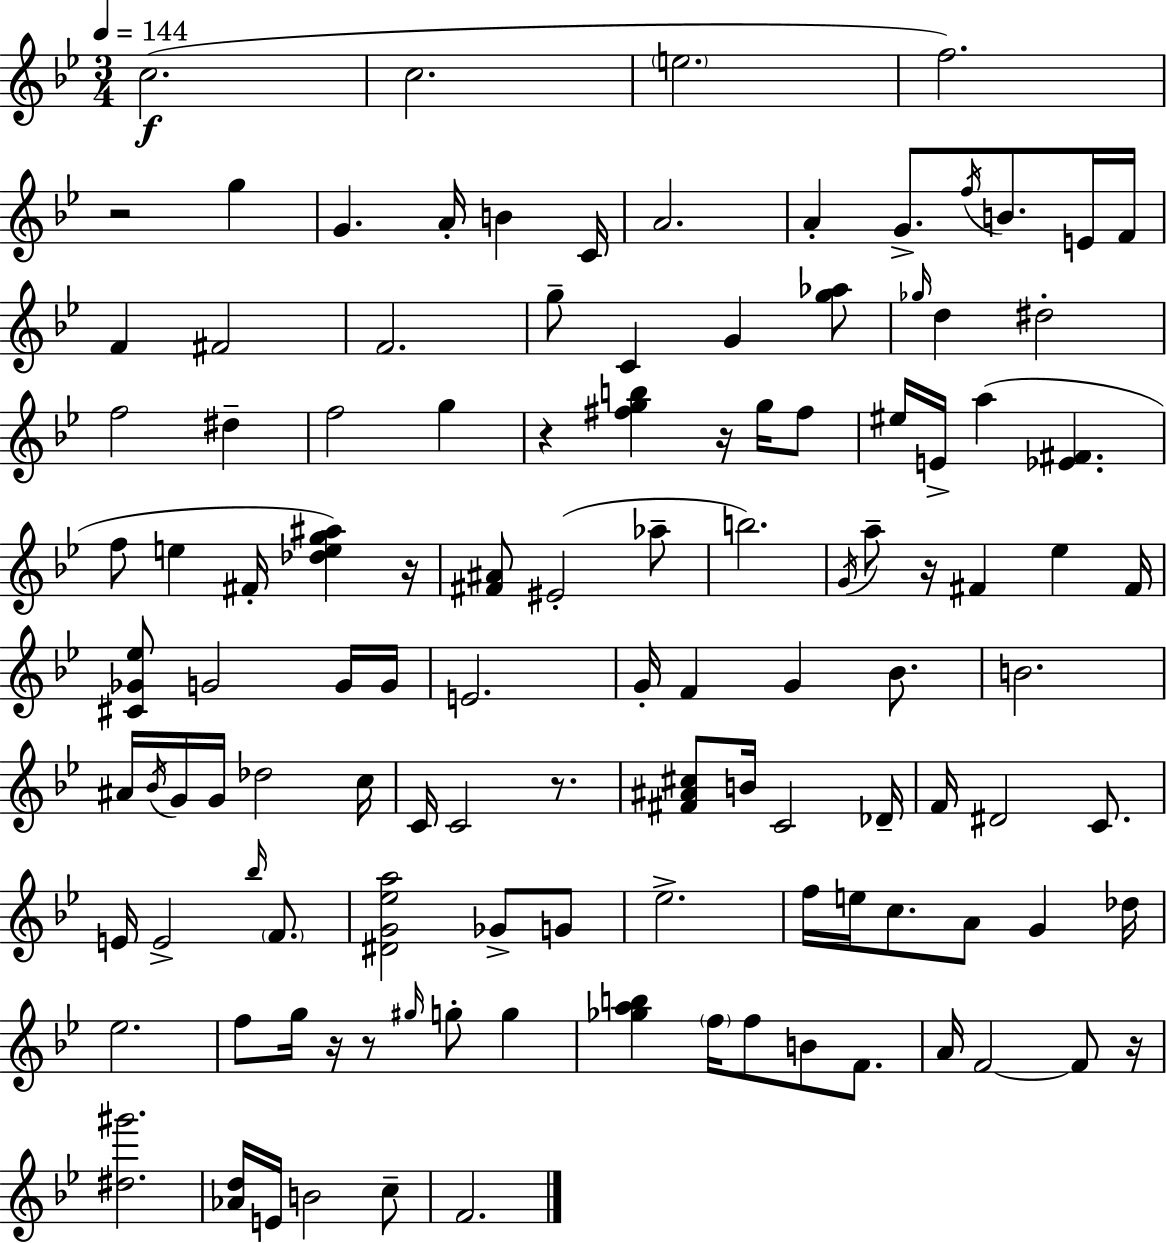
C5/h. C5/h. E5/h. F5/h. R/h G5/q G4/q. A4/s B4/q C4/s A4/h. A4/q G4/e. {F5/s} B4/e. E4/s F4/s F4/q F#4/h F4/h. G5/e C4/q G4/q [G5,Ab5]/e {Gb5/s} D5/q D#5/h F5/h D#5/q F5/h G5/q R/q [F#5,G5,B5]/q R/s G5/s F#5/e E#5/s E4/s A5/q [Eb4,F#4]/q. F5/e E5/q F#4/s [Db5,E5,G5,A#5]/q R/s [F#4,A#4]/e E#4/h Ab5/e B5/h. {G4/s} A5/e R/s F#4/q Eb5/q F#4/s [C#4,Gb4,Eb5]/e G4/h G4/s G4/s E4/h. G4/s F4/q G4/q Bb4/e. B4/h. A#4/s {Bb4/s} G4/s G4/s Db5/h C5/s C4/s C4/h R/e. [F#4,A#4,C#5]/e B4/s C4/h Db4/s F4/s D#4/h C4/e. E4/s E4/h {Bb5/s} F4/e. [D#4,G4,Eb5,A5]/h Gb4/e G4/e Eb5/h. F5/s E5/s C5/e. A4/e G4/q Db5/s Eb5/h. F5/e G5/s R/s R/e {G#5/s} G5/e G5/q [Gb5,A5,B5]/q F5/s F5/e B4/e F4/e. A4/s F4/h F4/e R/s [D#5,G#6]/h. [Ab4,D5]/s E4/s B4/h C5/e F4/h.